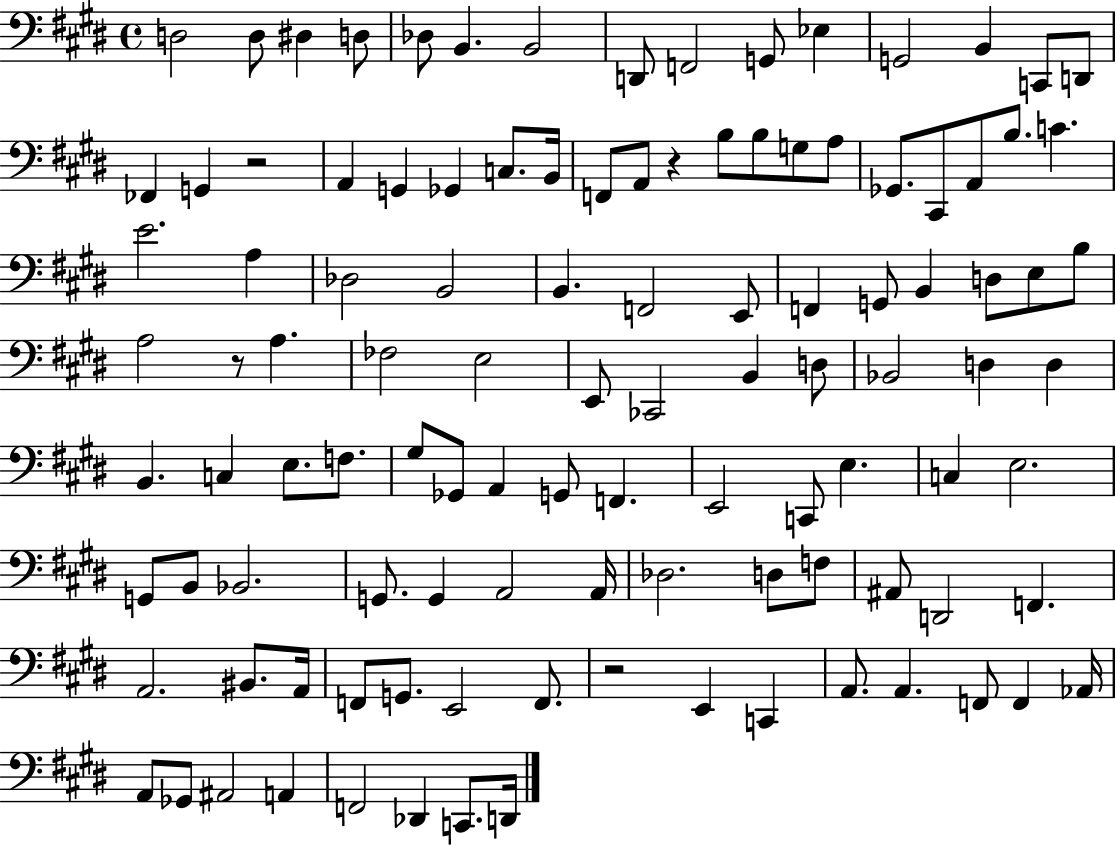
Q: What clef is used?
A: bass